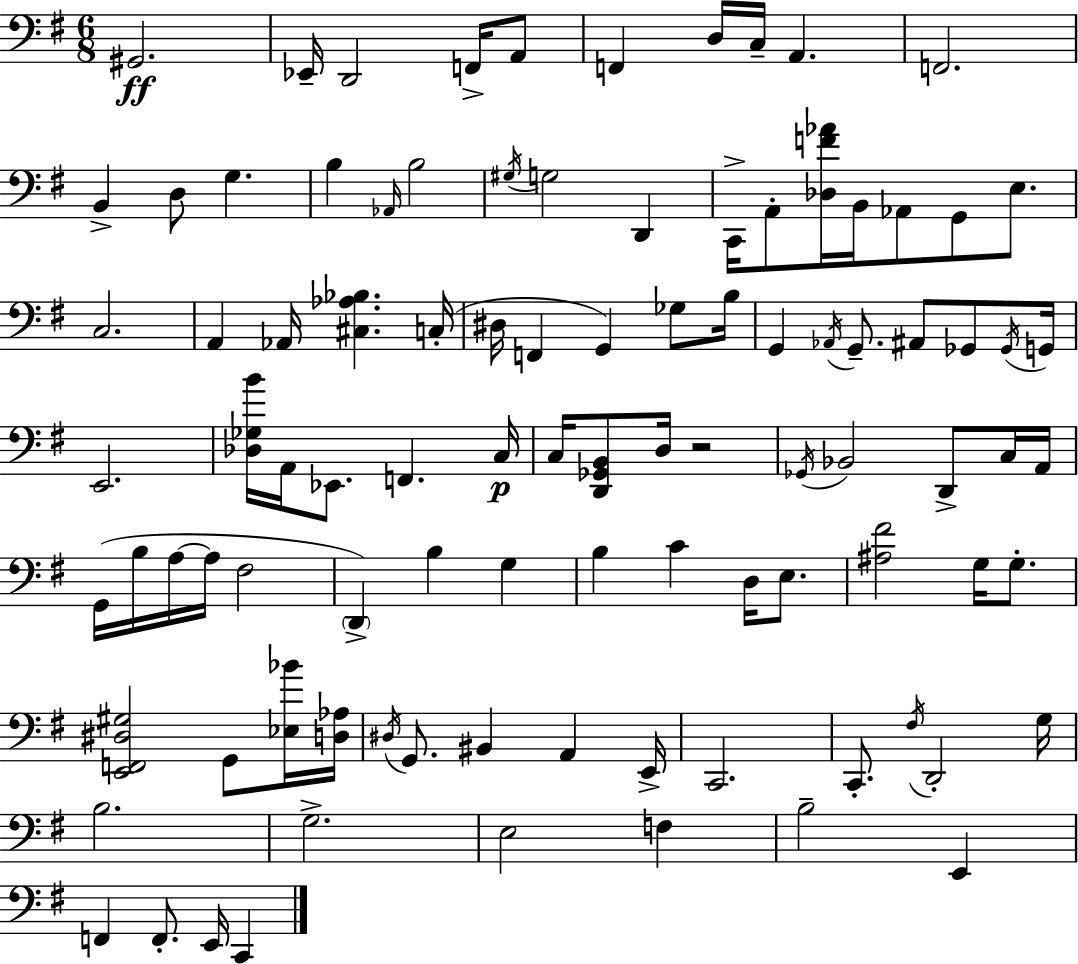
X:1
T:
M:6/8
L:1/8
K:G clef=bass
!ff!^G,,6 | !tenuto!_E,,/2 D,,4 !accent!=F,,/2 A,, | =F,,2 D,/2 !tenuto!C,/2 A,,3 | =F,,6 |
!accent!B,,2 D, G,3 | B,2 {_A,,/2} B,4 | {/^G,/2} =G,4 D,,2 | !accent!C,,/2 .A,, [_D,=F_A]/2 B,,/2 _A,, G,, E,3/2 |
C,6 | A,,2 _A,,/2 [^C,_A,_B,]3 (.=C,/2 | ^D,/2 =F,,2 G,,2) _G, B,/2 | G,,2 {/_A,,/2} !tenuto!G,,3/2 ^A,, _G,, {/_G,,/2} =G,,/2 |
E,,6 | [_D,_G,B]/2 A,,/2 _E,,3/2 =F,,3 !p!C,/2 | C,/2 [D,,_G,,B,,] D,/2 z4 | {/_G,,/2} _B,,4 !accent!D,, C,/2 A,,/2 |
(G,,/2 B,/2 A,/2- A,/2 F,4 | !accent!D,,2) B,2 G,2 | B,2 C2 D,/2 E,3/2 | [^A,F]4 G,/2 .G,3/2 |
[E,,=F,,^D,^G,]4 =G,, [_E,_B]/2 [=D,_A,]/2 | {/^D,/2} G,,3/2 ^B,,2 A,,2 !accent!E,,/2 | C,,6 | .C,,3/2 {/F,/2} .D,,4 G,/2 |
B,6 | !accent!G,6 | E,4 =F,2 | !tenuto!B,4 E,,2 |
=F,,2 .=F,,3/2 E,,/2 C,,2 |]